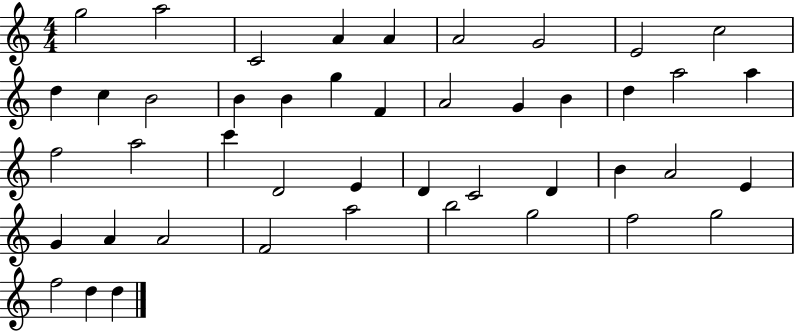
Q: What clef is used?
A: treble